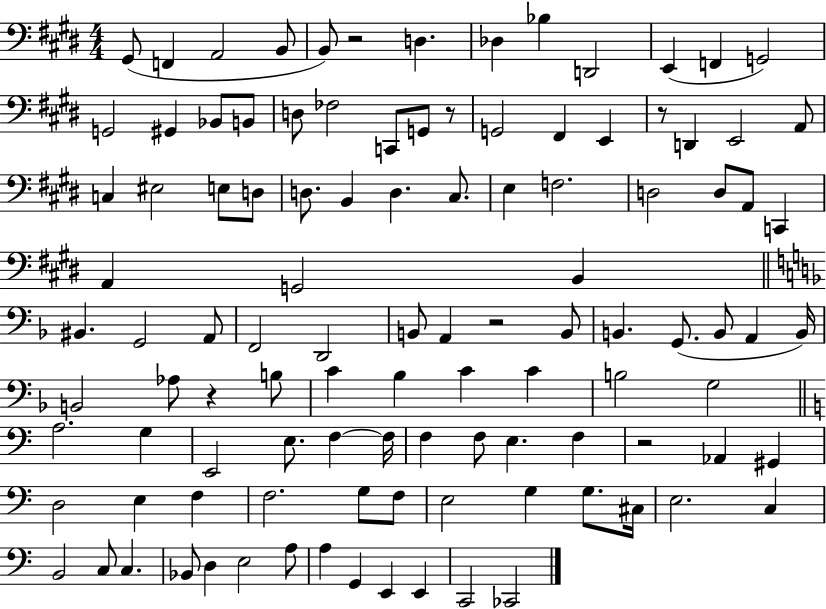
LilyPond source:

{
  \clef bass
  \numericTimeSignature
  \time 4/4
  \key e \major
  gis,8( f,4 a,2 b,8 | b,8) r2 d4. | des4 bes4 d,2 | e,4( f,4 g,2) | \break g,2 gis,4 bes,8 b,8 | d8 fes2 c,8 g,8 r8 | g,2 fis,4 e,4 | r8 d,4 e,2 a,8 | \break c4 eis2 e8 d8 | d8. b,4 d4. cis8. | e4 f2. | d2 d8 a,8 c,4 | \break a,4 g,2 b,4 | \bar "||" \break \key f \major bis,4. g,2 a,8 | f,2 d,2 | b,8 a,4 r2 b,8 | b,4. g,8.( b,8 a,4 b,16) | \break b,2 aes8 r4 b8 | c'4 bes4 c'4 c'4 | b2 g2 | \bar "||" \break \key c \major a2. g4 | e,2 e8. f4~ f16 | f4 f8 e4. f4 | r2 aes,4 gis,4 | \break d2 e4 f4 | f2. g8 f8 | e2 g4 g8. cis16 | e2. c4 | \break b,2 c8 c4. | bes,8 d4 e2 a8 | a4 g,4 e,4 e,4 | c,2 ces,2 | \break \bar "|."
}